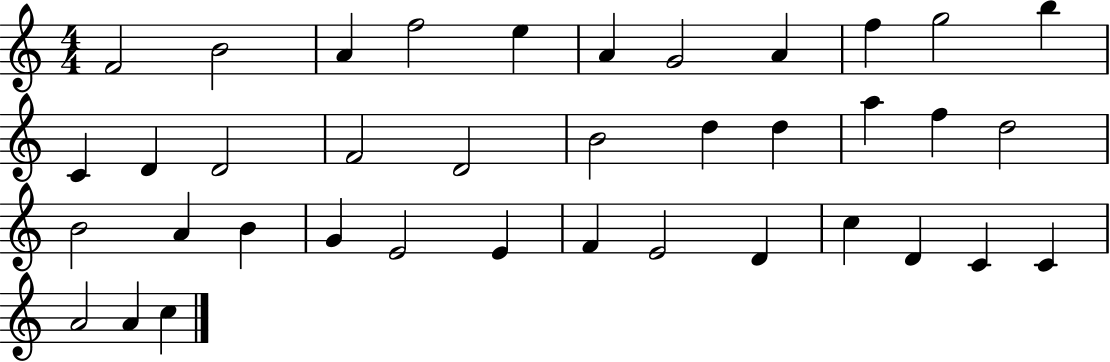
F4/h B4/h A4/q F5/h E5/q A4/q G4/h A4/q F5/q G5/h B5/q C4/q D4/q D4/h F4/h D4/h B4/h D5/q D5/q A5/q F5/q D5/h B4/h A4/q B4/q G4/q E4/h E4/q F4/q E4/h D4/q C5/q D4/q C4/q C4/q A4/h A4/q C5/q